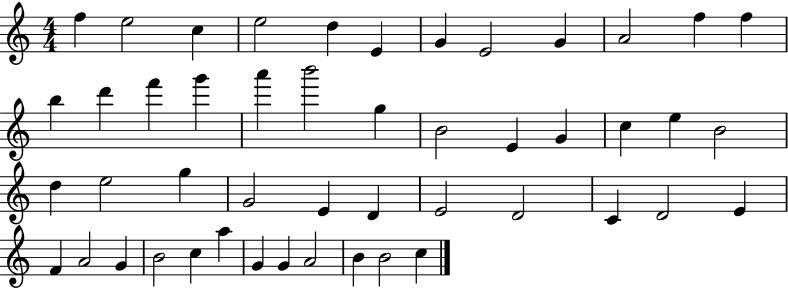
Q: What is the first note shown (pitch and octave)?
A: F5